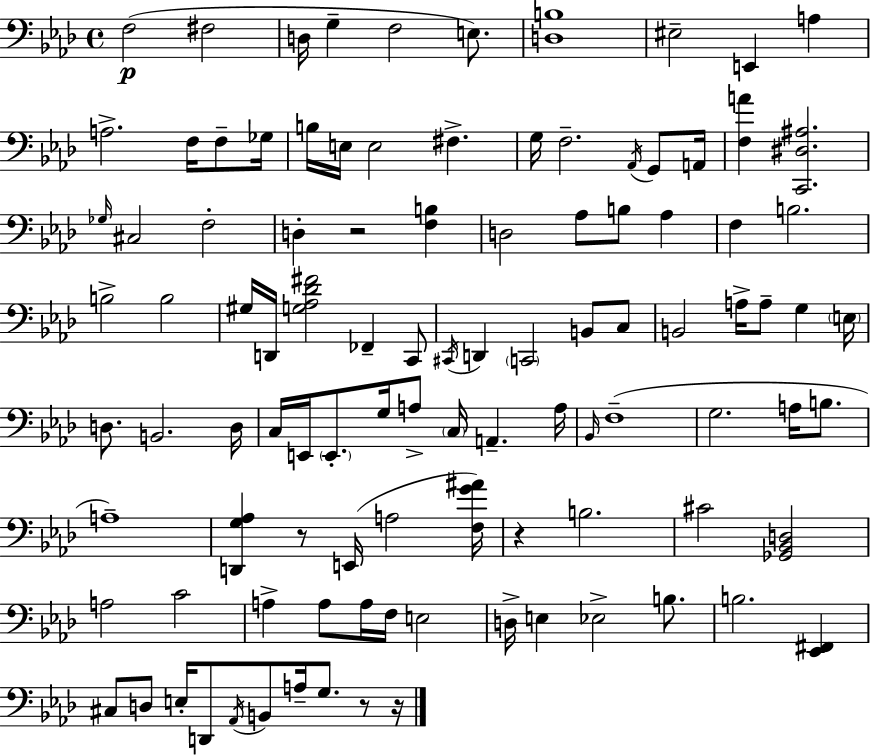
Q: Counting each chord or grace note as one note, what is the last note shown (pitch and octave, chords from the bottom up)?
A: G3